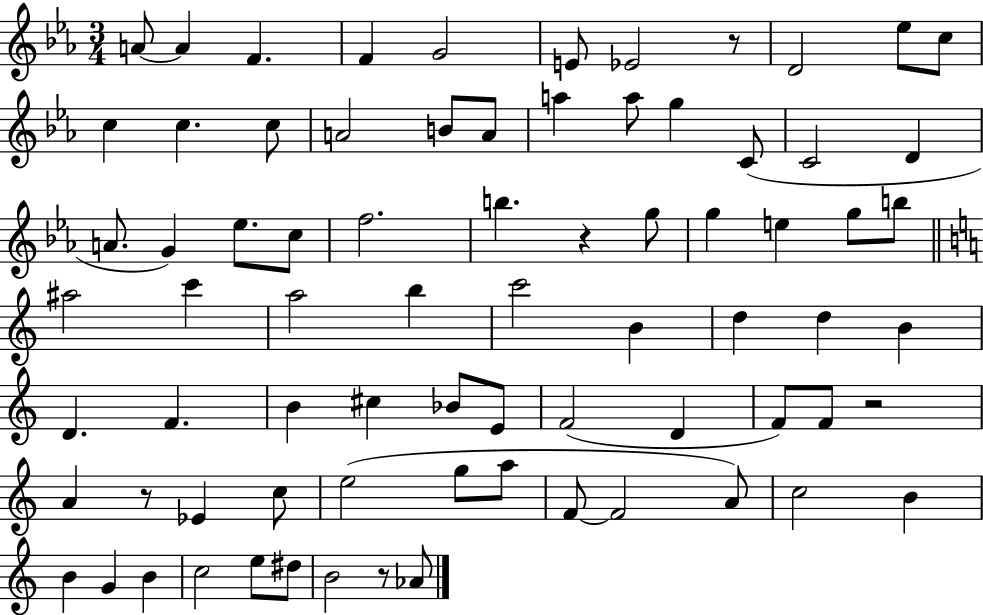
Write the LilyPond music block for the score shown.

{
  \clef treble
  \numericTimeSignature
  \time 3/4
  \key ees \major
  a'8~ a'4 f'4. | f'4 g'2 | e'8 ees'2 r8 | d'2 ees''8 c''8 | \break c''4 c''4. c''8 | a'2 b'8 a'8 | a''4 a''8 g''4 c'8( | c'2 d'4 | \break a'8. g'4) ees''8. c''8 | f''2. | b''4. r4 g''8 | g''4 e''4 g''8 b''8 | \break \bar "||" \break \key c \major ais''2 c'''4 | a''2 b''4 | c'''2 b'4 | d''4 d''4 b'4 | \break d'4. f'4. | b'4 cis''4 bes'8 e'8 | f'2( d'4 | f'8) f'8 r2 | \break a'4 r8 ees'4 c''8 | e''2( g''8 a''8 | f'8~ f'2 a'8) | c''2 b'4 | \break b'4 g'4 b'4 | c''2 e''8 dis''8 | b'2 r8 aes'8 | \bar "|."
}